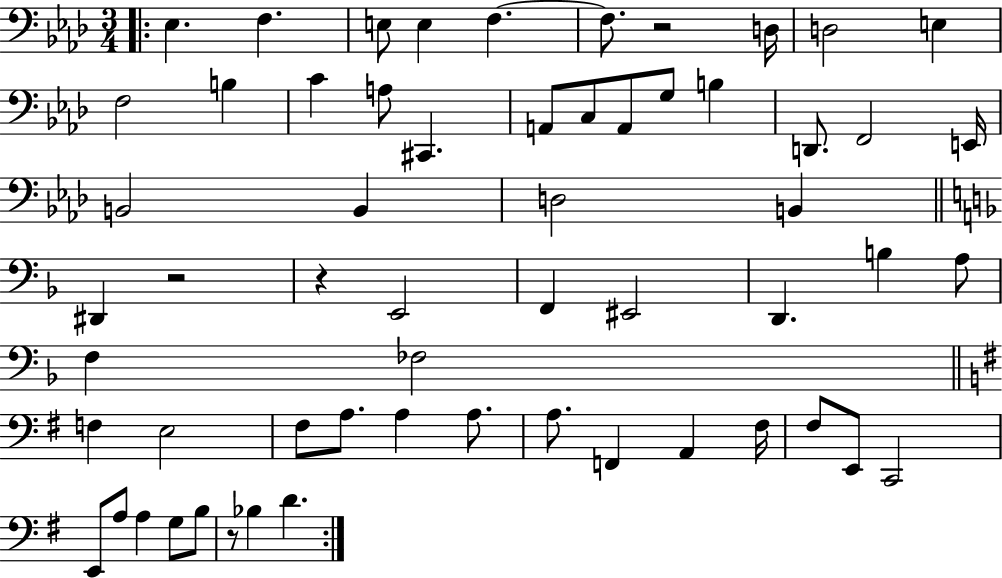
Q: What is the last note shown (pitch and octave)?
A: D4